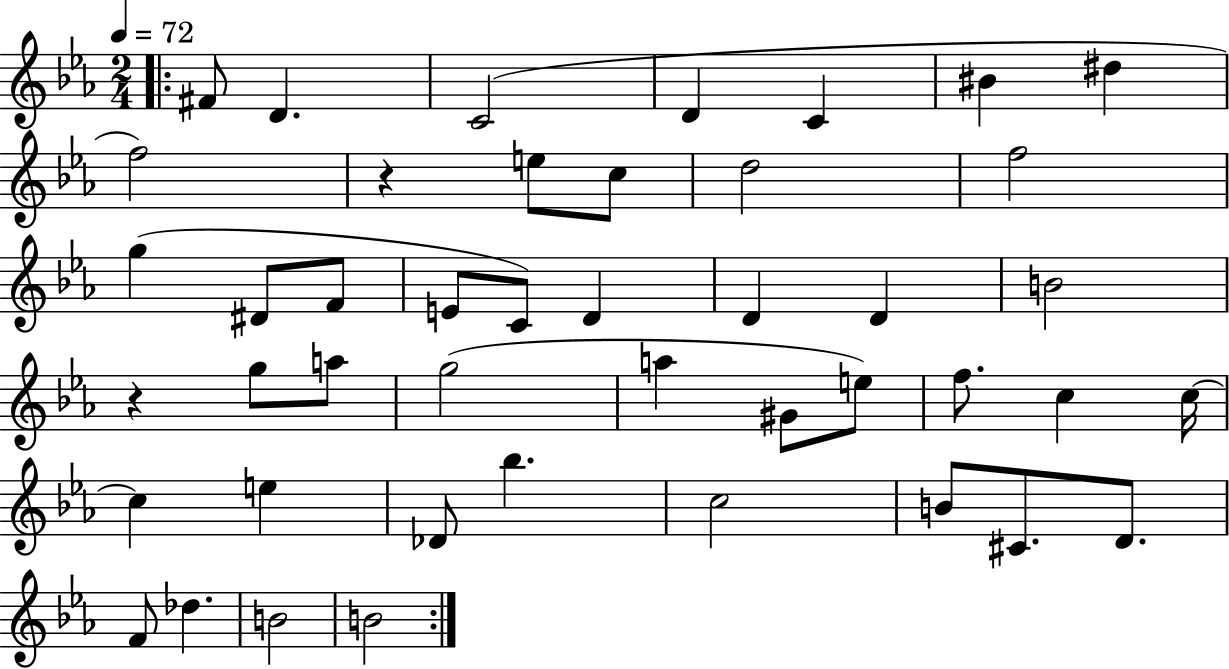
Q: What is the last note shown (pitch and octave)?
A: B4